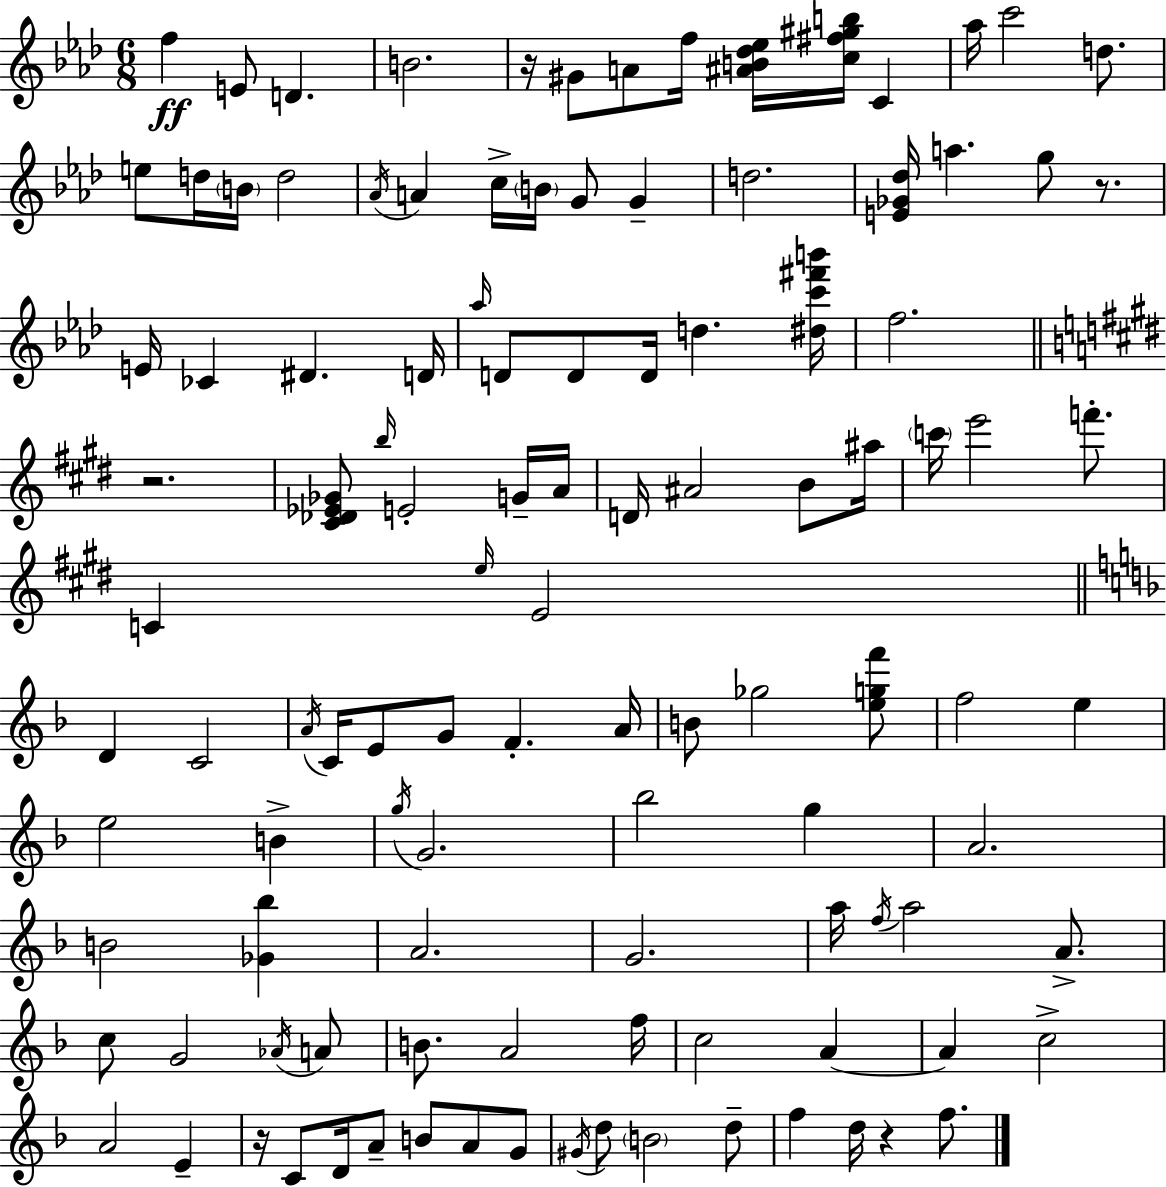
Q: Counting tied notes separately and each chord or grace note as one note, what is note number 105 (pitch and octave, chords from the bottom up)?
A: F5